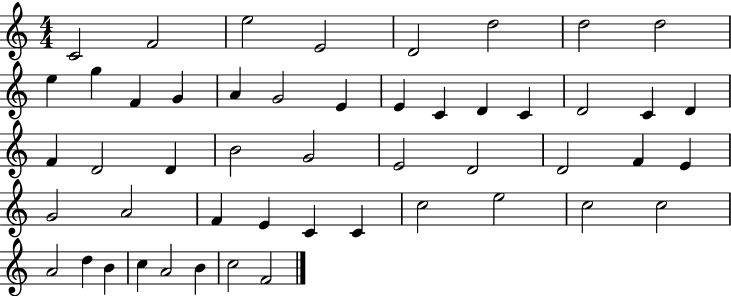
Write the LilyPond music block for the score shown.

{
  \clef treble
  \numericTimeSignature
  \time 4/4
  \key c \major
  c'2 f'2 | e''2 e'2 | d'2 d''2 | d''2 d''2 | \break e''4 g''4 f'4 g'4 | a'4 g'2 e'4 | e'4 c'4 d'4 c'4 | d'2 c'4 d'4 | \break f'4 d'2 d'4 | b'2 g'2 | e'2 d'2 | d'2 f'4 e'4 | \break g'2 a'2 | f'4 e'4 c'4 c'4 | c''2 e''2 | c''2 c''2 | \break a'2 d''4 b'4 | c''4 a'2 b'4 | c''2 f'2 | \bar "|."
}